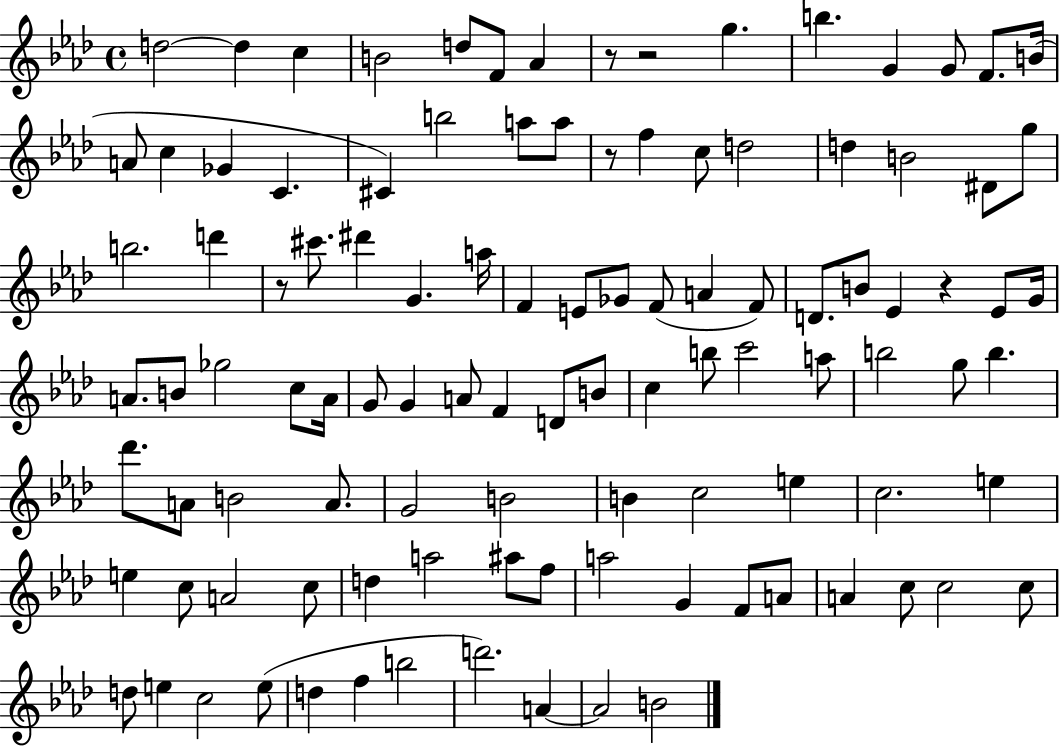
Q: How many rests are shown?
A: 5